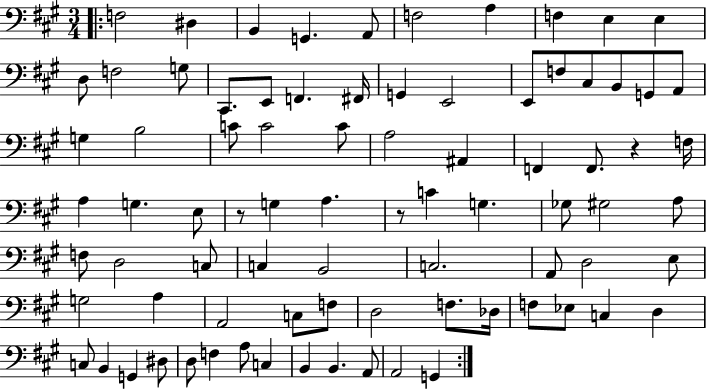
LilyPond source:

{
  \clef bass
  \numericTimeSignature
  \time 3/4
  \key a \major
  \repeat volta 2 { \bar ".|:" f2 dis4 | b,4 g,4. a,8 | f2 a4 | f4 e4 e4 | \break d8 f2 g8 | cis,8. e,8 f,4. fis,16 | g,4 e,2 | e,8 f8 cis8 b,8 g,8 a,8 | \break g4 b2 | c'8 c'2 c'8 | a2 ais,4 | f,4 f,8. r4 f16 | \break a4 g4. e8 | r8 g4 a4. | r8 c'4 g4. | ges8 gis2 a8 | \break f8 d2 c8 | c4 b,2 | c2. | a,8 d2 e8 | \break g2 a4 | a,2 c8 f8 | d2 f8. des16 | f8 ees8 c4 d4 | \break c8 b,4 g,4 dis8 | d8 f4 a8 c4 | b,4 b,4. a,8 | a,2 g,4 | \break }
}